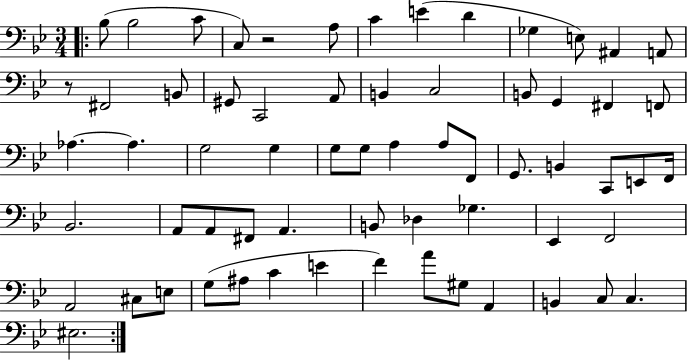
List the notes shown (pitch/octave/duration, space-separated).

Bb3/e Bb3/h C4/e C3/e R/h A3/e C4/q E4/q D4/q Gb3/q E3/e A#2/q A2/e R/e F#2/h B2/e G#2/e C2/h A2/e B2/q C3/h B2/e G2/q F#2/q F2/e Ab3/q. Ab3/q. G3/h G3/q G3/e G3/e A3/q A3/e F2/e G2/e. B2/q C2/e E2/e F2/s Bb2/h. A2/e A2/e F#2/e A2/q. B2/e Db3/q Gb3/q. Eb2/q F2/h A2/h C#3/e E3/e G3/e A#3/e C4/q E4/q F4/q A4/e G#3/e A2/q B2/q C3/e C3/q. E#3/h.